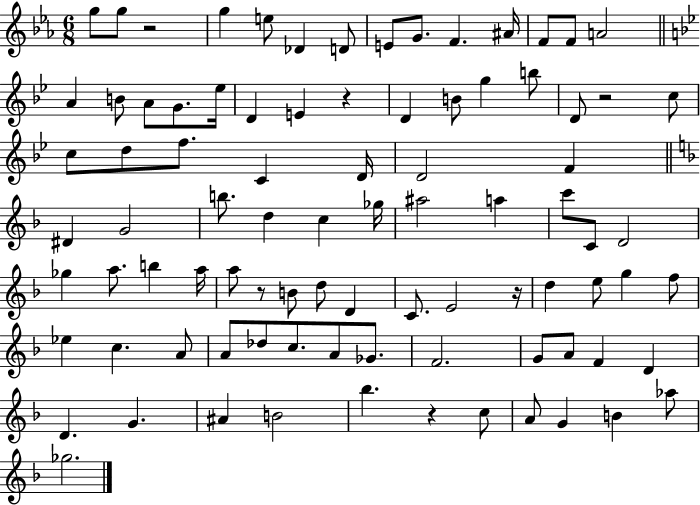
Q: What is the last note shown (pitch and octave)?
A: Gb5